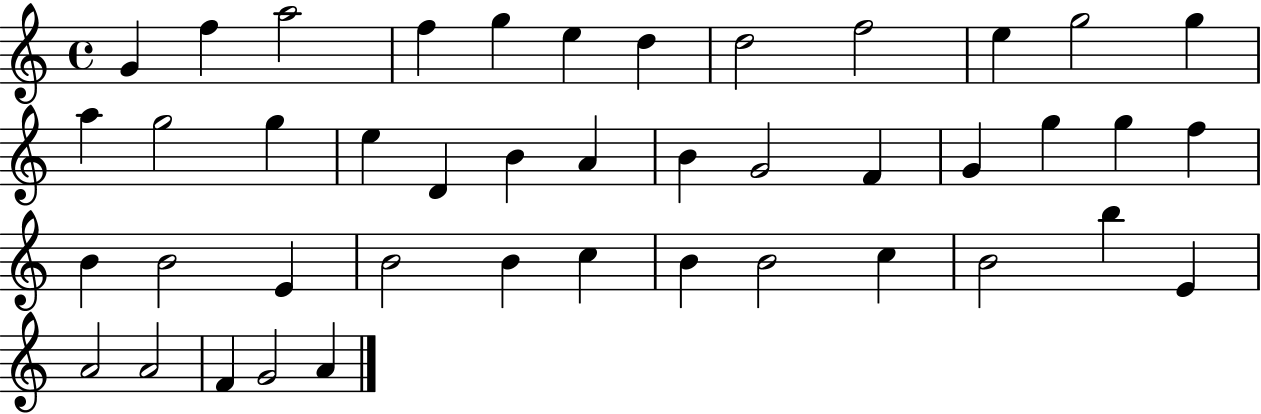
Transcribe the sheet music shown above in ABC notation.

X:1
T:
M:C
L:1/8
K:C
G2 f2 a4 | f2 g2 e2 d2 | d4 f4 | e2 g4 g2 |
a2 g4 g2 | e2 D2 B2 A2 | B2 G4 F2 | G2 g2 g2 f2 |
B2 B4 E2 | B4 B2 c2 | B2 B4 c2 | B4 b2 E2 |
A4 A4 | F2 G4 A2 |]